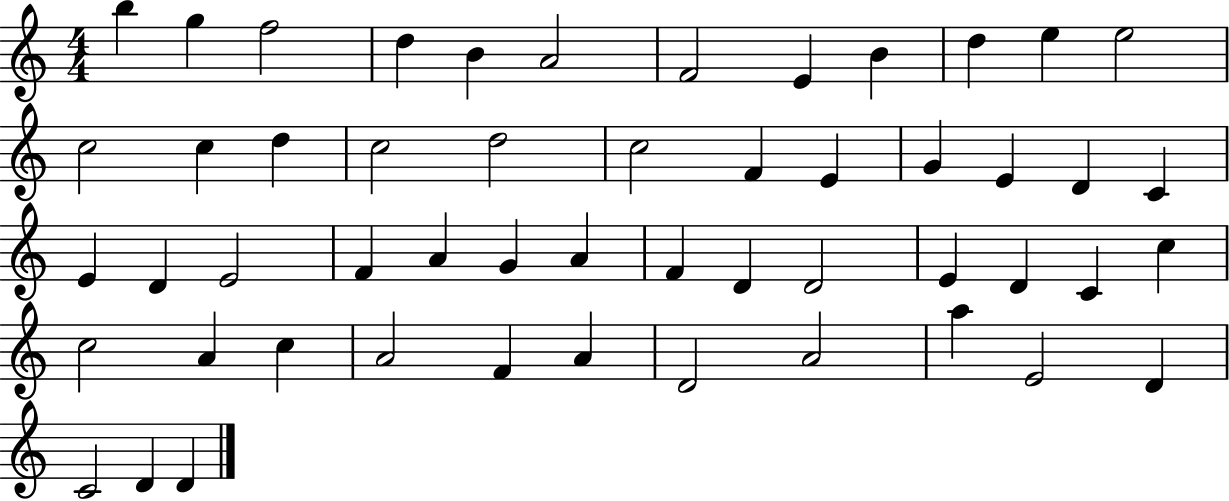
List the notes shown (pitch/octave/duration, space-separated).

B5/q G5/q F5/h D5/q B4/q A4/h F4/h E4/q B4/q D5/q E5/q E5/h C5/h C5/q D5/q C5/h D5/h C5/h F4/q E4/q G4/q E4/q D4/q C4/q E4/q D4/q E4/h F4/q A4/q G4/q A4/q F4/q D4/q D4/h E4/q D4/q C4/q C5/q C5/h A4/q C5/q A4/h F4/q A4/q D4/h A4/h A5/q E4/h D4/q C4/h D4/q D4/q